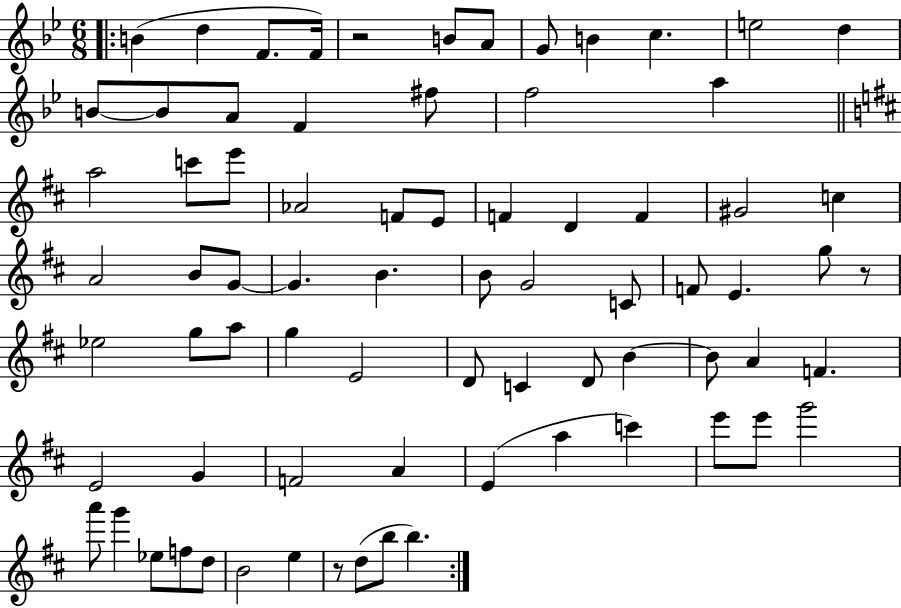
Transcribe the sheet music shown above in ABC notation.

X:1
T:
M:6/8
L:1/8
K:Bb
|: (=B2 d2 F3/2 F/2) | z4 =B A | G =B2 c3 | =e4 d2 |
=B- =B A F2 ^f | f4 a2 ||
K:D
a4 =c' e' | _A4 =F E | =F2 D2 =F2 | ^G4 =c2 |
A4 B G- | G3 B3 | B G4 =C | =F E3 g z |
_e4 g a | g2 E4 | D =C2 D B2- | B A2 =F3 |
E4 G2 | =F4 A2 | (E2 a2 =c'2) | e' e' g'4 |
a' g'2 _e =f d | B4 e2 | z (d b b3) :|